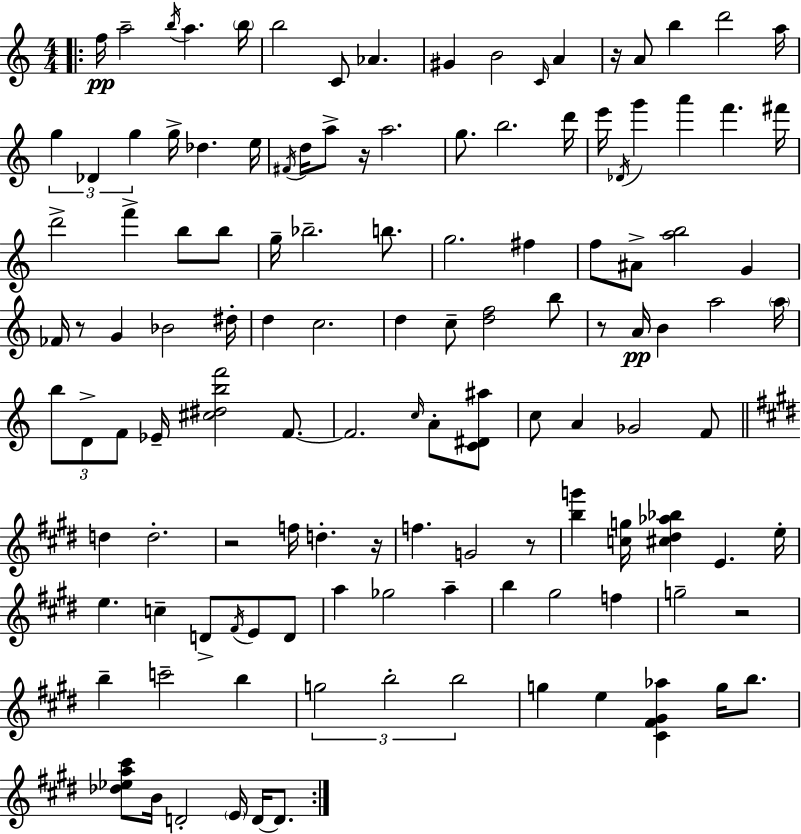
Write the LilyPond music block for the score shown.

{
  \clef treble
  \numericTimeSignature
  \time 4/4
  \key c \major
  \repeat volta 2 { \bar ".|:" f''16\pp a''2-- \acciaccatura { b''16 } a''4. \parenthesize b''16 | b''2 c'8 aes'4. | gis'4 b'2 \grace { c'16 } a'4 | r16 a'8 b''4 d'''2 a''16 | \break \tuplet 3/2 { g''4 des'4 g''4 } g''16-> des''4. e''16 | \acciaccatura { fis'16 } d''16 a''8-> r16 a''2. | g''8. b''2. d'''16 | e'''16 \acciaccatura { des'16 } g'''4 a'''4 f'''4. fis'''16 | \break d'''2-> f'''4-> b''8 b''8 | g''16-- bes''2.-- b''8. | g''2. fis''4 | f''8 ais'8-> <a'' b''>2 g'4 | \break fes'16 r8 g'4 bes'2 dis''16-. | d''4 c''2. | d''4 c''8-- <d'' f''>2 b''8 | r8 a'16\pp b'4 a''2 \parenthesize a''16 | \break \tuplet 3/2 { b''8 d'8-> f'8 } ees'16-- <cis'' dis'' b'' f'''>2 f'8.~ | f'2. \grace { c''16 } a'8-. <c' dis' ais''>8 | c''8 a'4 ges'2 f'8 | \bar "||" \break \key e \major d''4 d''2.-. | r2 f''16 d''4.-. r16 | f''4. g'2 r8 | <b'' g'''>4 <c'' g''>16 <cis'' dis'' aes'' bes''>4 e'4. e''16-. | \break e''4. c''4-- d'8-> \acciaccatura { fis'16 } e'8 d'8 | a''4 ges''2 a''4-- | b''4 gis''2 f''4 | g''2-- r2 | \break b''4-- c'''2-- b''4 | \tuplet 3/2 { g''2 b''2-. b''2 } | g''4 e''4 <cis' fis' gis' aes''>4 g''16 b''8. | <des'' ees'' a'' cis'''>8 b'16 d'2-. \parenthesize e'16 d'16~ d'8. | \break }
}